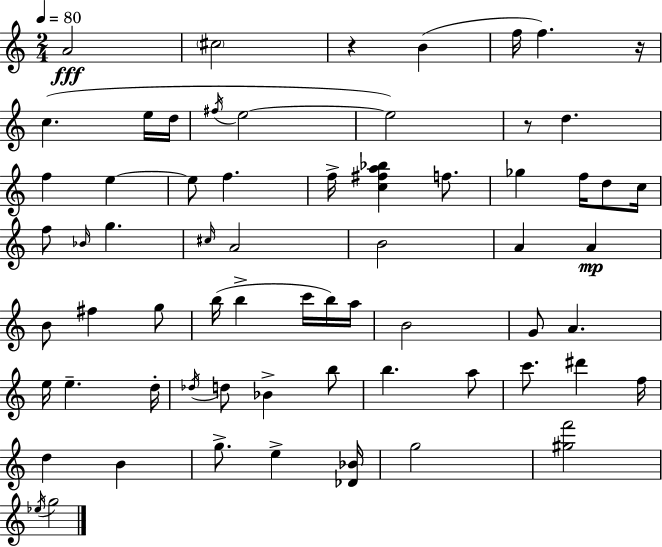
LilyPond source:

{
  \clef treble
  \numericTimeSignature
  \time 2/4
  \key a \minor
  \tempo 4 = 80
  a'2\fff | \parenthesize cis''2 | r4 b'4( | f''16 f''4.) r16 | \break c''4.( e''16 d''16 | \acciaccatura { fis''16 } e''2~ | e''2) | r8 d''4. | \break f''4 e''4~ | e''8 f''4. | f''16-> <c'' fis'' a'' bes''>4 f''8. | ges''4 f''16 d''8 c''16 | \break f''8 \grace { bes'16 } g''4. | \grace { cis''16 } a'2 | b'2 | a'4 a'4\mp | \break b'8 fis''4 g''8 | b''16( b''4-> c'''16 b''16) a''16 | b'2 | g'8 a'4. | \break e''16 e''4.-- d''16-. | \acciaccatura { des''16 } d''8 bes'4-> b''8 | b''4. a''8 | c'''8. dis'''4 f''16 | \break d''4 b'4 | g''8.-> e''4-> <des' bes'>16 | g''2 | <gis'' f'''>2 | \break \acciaccatura { ees''16 } g''2 | \bar "|."
}